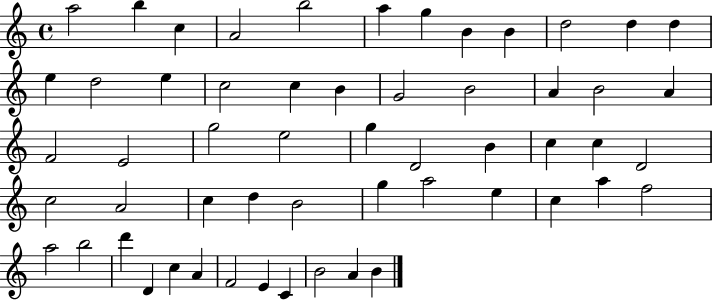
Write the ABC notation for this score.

X:1
T:
M:C
L:1/8
K:C
a4 b2 c2 | A4 b4 | a2 g2 B2 B2 | d4 d2 d2 |
e2 d4 e2 | c4 c2 B2 | G4 B4 | A2 B4 A2 |
F4 E4 | g4 e4 | g2 D4 B2 | c2 c2 D4 |
c4 A4 | c2 d2 B4 | g2 a4 e2 | c2 a2 f4 |
a4 b4 | d'2 D2 c2 A2 | F4 E2 C2 | B4 A2 B2 |]